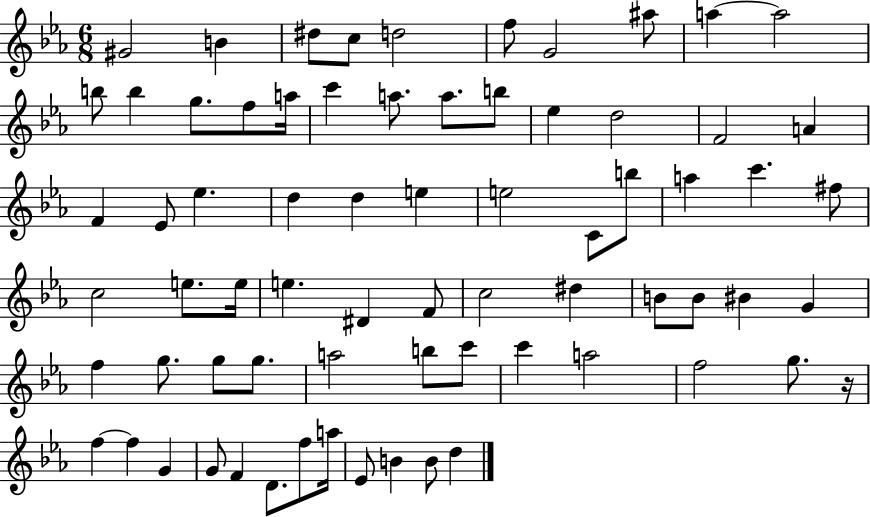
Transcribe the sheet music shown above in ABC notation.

X:1
T:
M:6/8
L:1/8
K:Eb
^G4 =B2 | ^d c =d4 | f G4 ^a | =a2- =a4 |
=b =b2 g3/2 f =a/2 | c'2 =a3/2 =a3/2 =b | e2 d4 | F4 =A2 |
F2 E e3 | d2 d2 =e2 | =e4 C =b | =a2 c'3 ^f |
c4 =e3/2 =e/2 | =e3 ^D2 F | c4 ^d2 | =B =B ^B2 G2 |
f2 g3/2 g g3/2 | =a4 =b c' | c'2 =a4 | f4 g3/2 z/2 |
f2- f2 G2 | G F2 D3/2 f =a/2 | E =B2 =B d2 |]